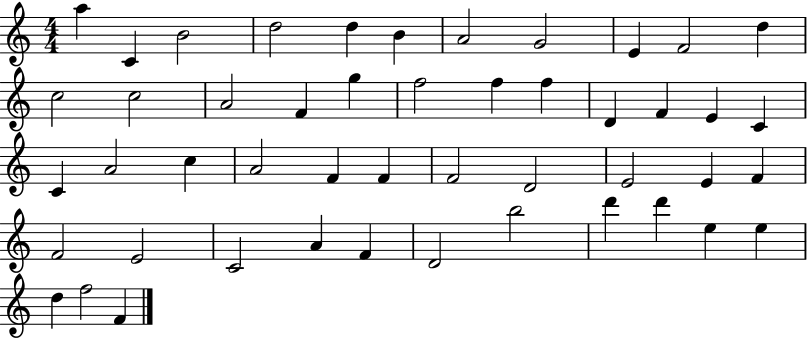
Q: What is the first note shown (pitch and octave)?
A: A5